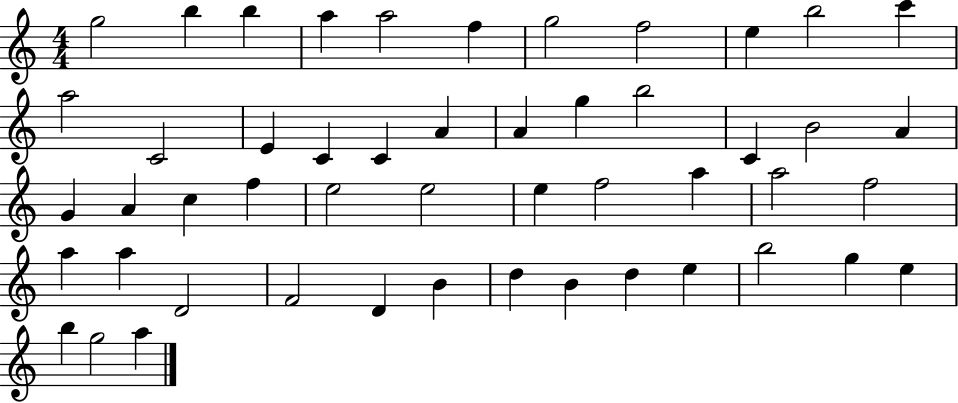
{
  \clef treble
  \numericTimeSignature
  \time 4/4
  \key c \major
  g''2 b''4 b''4 | a''4 a''2 f''4 | g''2 f''2 | e''4 b''2 c'''4 | \break a''2 c'2 | e'4 c'4 c'4 a'4 | a'4 g''4 b''2 | c'4 b'2 a'4 | \break g'4 a'4 c''4 f''4 | e''2 e''2 | e''4 f''2 a''4 | a''2 f''2 | \break a''4 a''4 d'2 | f'2 d'4 b'4 | d''4 b'4 d''4 e''4 | b''2 g''4 e''4 | \break b''4 g''2 a''4 | \bar "|."
}